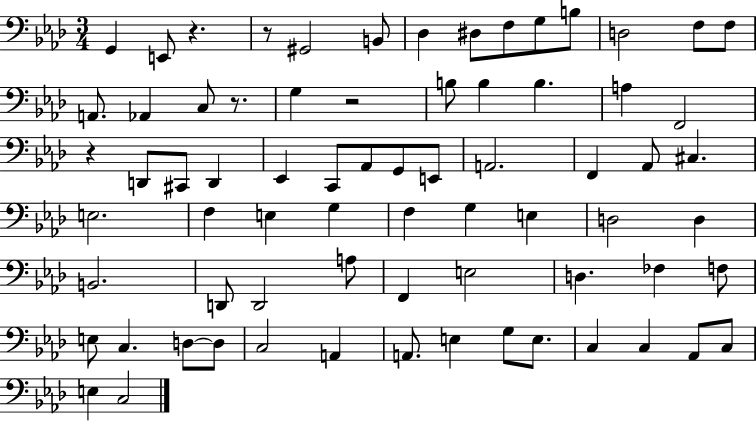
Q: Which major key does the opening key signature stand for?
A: Ab major